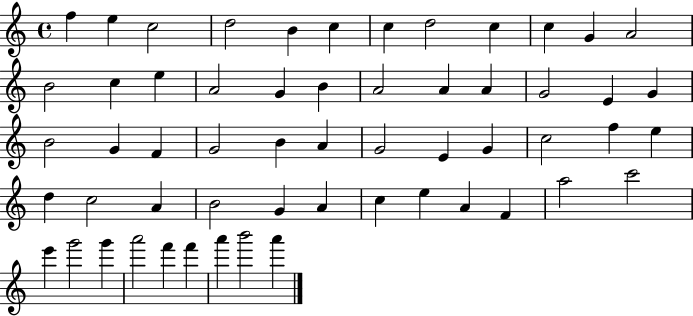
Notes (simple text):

F5/q E5/q C5/h D5/h B4/q C5/q C5/q D5/h C5/q C5/q G4/q A4/h B4/h C5/q E5/q A4/h G4/q B4/q A4/h A4/q A4/q G4/h E4/q G4/q B4/h G4/q F4/q G4/h B4/q A4/q G4/h E4/q G4/q C5/h F5/q E5/q D5/q C5/h A4/q B4/h G4/q A4/q C5/q E5/q A4/q F4/q A5/h C6/h E6/q G6/h G6/q A6/h F6/q F6/q A6/q B6/h A6/q